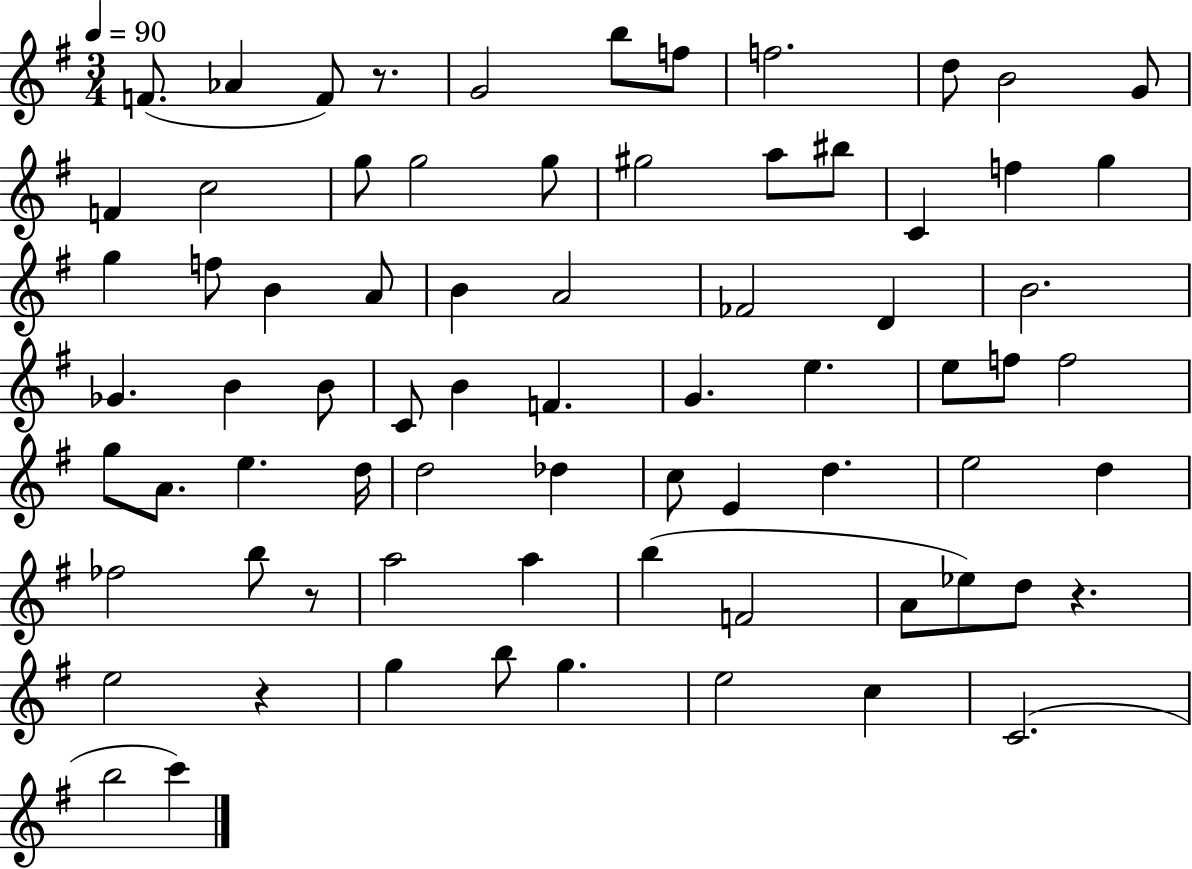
F4/e. Ab4/q F4/e R/e. G4/h B5/e F5/e F5/h. D5/e B4/h G4/e F4/q C5/h G5/e G5/h G5/e G#5/h A5/e B#5/e C4/q F5/q G5/q G5/q F5/e B4/q A4/e B4/q A4/h Fb4/h D4/q B4/h. Gb4/q. B4/q B4/e C4/e B4/q F4/q. G4/q. E5/q. E5/e F5/e F5/h G5/e A4/e. E5/q. D5/s D5/h Db5/q C5/e E4/q D5/q. E5/h D5/q Fb5/h B5/e R/e A5/h A5/q B5/q F4/h A4/e Eb5/e D5/e R/q. E5/h R/q G5/q B5/e G5/q. E5/h C5/q C4/h. B5/h C6/q